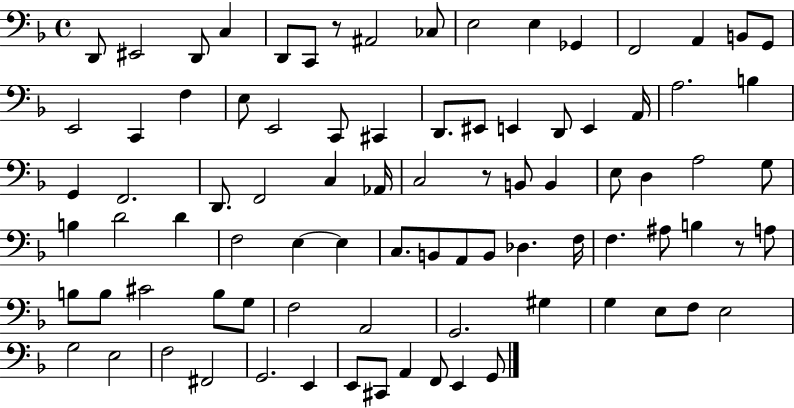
{
  \clef bass
  \time 4/4
  \defaultTimeSignature
  \key f \major
  d,8 eis,2 d,8 c4 | d,8 c,8 r8 ais,2 ces8 | e2 e4 ges,4 | f,2 a,4 b,8 g,8 | \break e,2 c,4 f4 | e8 e,2 c,8 cis,4 | d,8. eis,8 e,4 d,8 e,4 a,16 | a2. b4 | \break g,4 f,2. | d,8. f,2 c4 aes,16 | c2 r8 b,8 b,4 | e8 d4 a2 g8 | \break b4 d'2 d'4 | f2 e4~ e4 | c8. b,8 a,8 b,8 des4. f16 | f4. ais8 b4 r8 a8 | \break b8 b8 cis'2 b8 g8 | f2 a,2 | g,2. gis4 | g4 e8 f8 e2 | \break g2 e2 | f2 fis,2 | g,2. e,4 | e,8 cis,8 a,4 f,8 e,4 g,8 | \break \bar "|."
}